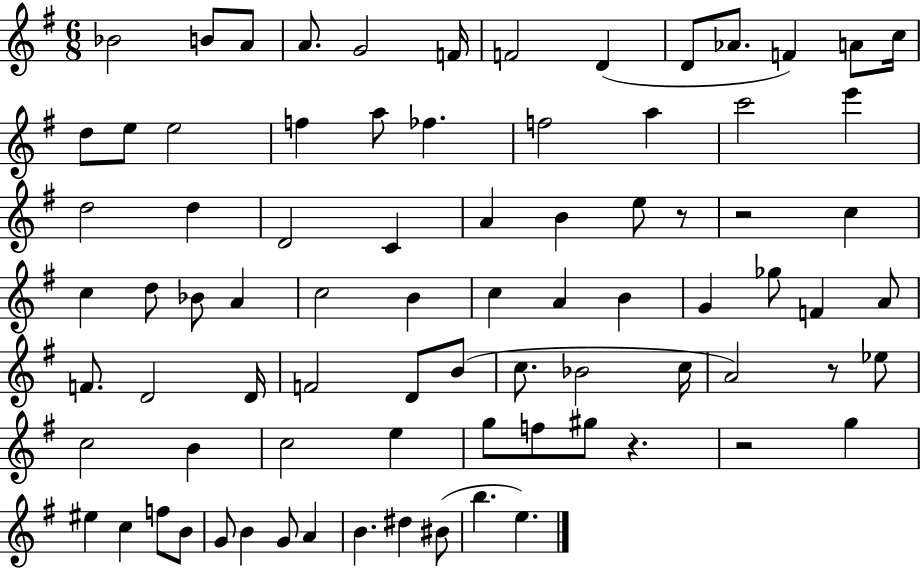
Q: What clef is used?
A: treble